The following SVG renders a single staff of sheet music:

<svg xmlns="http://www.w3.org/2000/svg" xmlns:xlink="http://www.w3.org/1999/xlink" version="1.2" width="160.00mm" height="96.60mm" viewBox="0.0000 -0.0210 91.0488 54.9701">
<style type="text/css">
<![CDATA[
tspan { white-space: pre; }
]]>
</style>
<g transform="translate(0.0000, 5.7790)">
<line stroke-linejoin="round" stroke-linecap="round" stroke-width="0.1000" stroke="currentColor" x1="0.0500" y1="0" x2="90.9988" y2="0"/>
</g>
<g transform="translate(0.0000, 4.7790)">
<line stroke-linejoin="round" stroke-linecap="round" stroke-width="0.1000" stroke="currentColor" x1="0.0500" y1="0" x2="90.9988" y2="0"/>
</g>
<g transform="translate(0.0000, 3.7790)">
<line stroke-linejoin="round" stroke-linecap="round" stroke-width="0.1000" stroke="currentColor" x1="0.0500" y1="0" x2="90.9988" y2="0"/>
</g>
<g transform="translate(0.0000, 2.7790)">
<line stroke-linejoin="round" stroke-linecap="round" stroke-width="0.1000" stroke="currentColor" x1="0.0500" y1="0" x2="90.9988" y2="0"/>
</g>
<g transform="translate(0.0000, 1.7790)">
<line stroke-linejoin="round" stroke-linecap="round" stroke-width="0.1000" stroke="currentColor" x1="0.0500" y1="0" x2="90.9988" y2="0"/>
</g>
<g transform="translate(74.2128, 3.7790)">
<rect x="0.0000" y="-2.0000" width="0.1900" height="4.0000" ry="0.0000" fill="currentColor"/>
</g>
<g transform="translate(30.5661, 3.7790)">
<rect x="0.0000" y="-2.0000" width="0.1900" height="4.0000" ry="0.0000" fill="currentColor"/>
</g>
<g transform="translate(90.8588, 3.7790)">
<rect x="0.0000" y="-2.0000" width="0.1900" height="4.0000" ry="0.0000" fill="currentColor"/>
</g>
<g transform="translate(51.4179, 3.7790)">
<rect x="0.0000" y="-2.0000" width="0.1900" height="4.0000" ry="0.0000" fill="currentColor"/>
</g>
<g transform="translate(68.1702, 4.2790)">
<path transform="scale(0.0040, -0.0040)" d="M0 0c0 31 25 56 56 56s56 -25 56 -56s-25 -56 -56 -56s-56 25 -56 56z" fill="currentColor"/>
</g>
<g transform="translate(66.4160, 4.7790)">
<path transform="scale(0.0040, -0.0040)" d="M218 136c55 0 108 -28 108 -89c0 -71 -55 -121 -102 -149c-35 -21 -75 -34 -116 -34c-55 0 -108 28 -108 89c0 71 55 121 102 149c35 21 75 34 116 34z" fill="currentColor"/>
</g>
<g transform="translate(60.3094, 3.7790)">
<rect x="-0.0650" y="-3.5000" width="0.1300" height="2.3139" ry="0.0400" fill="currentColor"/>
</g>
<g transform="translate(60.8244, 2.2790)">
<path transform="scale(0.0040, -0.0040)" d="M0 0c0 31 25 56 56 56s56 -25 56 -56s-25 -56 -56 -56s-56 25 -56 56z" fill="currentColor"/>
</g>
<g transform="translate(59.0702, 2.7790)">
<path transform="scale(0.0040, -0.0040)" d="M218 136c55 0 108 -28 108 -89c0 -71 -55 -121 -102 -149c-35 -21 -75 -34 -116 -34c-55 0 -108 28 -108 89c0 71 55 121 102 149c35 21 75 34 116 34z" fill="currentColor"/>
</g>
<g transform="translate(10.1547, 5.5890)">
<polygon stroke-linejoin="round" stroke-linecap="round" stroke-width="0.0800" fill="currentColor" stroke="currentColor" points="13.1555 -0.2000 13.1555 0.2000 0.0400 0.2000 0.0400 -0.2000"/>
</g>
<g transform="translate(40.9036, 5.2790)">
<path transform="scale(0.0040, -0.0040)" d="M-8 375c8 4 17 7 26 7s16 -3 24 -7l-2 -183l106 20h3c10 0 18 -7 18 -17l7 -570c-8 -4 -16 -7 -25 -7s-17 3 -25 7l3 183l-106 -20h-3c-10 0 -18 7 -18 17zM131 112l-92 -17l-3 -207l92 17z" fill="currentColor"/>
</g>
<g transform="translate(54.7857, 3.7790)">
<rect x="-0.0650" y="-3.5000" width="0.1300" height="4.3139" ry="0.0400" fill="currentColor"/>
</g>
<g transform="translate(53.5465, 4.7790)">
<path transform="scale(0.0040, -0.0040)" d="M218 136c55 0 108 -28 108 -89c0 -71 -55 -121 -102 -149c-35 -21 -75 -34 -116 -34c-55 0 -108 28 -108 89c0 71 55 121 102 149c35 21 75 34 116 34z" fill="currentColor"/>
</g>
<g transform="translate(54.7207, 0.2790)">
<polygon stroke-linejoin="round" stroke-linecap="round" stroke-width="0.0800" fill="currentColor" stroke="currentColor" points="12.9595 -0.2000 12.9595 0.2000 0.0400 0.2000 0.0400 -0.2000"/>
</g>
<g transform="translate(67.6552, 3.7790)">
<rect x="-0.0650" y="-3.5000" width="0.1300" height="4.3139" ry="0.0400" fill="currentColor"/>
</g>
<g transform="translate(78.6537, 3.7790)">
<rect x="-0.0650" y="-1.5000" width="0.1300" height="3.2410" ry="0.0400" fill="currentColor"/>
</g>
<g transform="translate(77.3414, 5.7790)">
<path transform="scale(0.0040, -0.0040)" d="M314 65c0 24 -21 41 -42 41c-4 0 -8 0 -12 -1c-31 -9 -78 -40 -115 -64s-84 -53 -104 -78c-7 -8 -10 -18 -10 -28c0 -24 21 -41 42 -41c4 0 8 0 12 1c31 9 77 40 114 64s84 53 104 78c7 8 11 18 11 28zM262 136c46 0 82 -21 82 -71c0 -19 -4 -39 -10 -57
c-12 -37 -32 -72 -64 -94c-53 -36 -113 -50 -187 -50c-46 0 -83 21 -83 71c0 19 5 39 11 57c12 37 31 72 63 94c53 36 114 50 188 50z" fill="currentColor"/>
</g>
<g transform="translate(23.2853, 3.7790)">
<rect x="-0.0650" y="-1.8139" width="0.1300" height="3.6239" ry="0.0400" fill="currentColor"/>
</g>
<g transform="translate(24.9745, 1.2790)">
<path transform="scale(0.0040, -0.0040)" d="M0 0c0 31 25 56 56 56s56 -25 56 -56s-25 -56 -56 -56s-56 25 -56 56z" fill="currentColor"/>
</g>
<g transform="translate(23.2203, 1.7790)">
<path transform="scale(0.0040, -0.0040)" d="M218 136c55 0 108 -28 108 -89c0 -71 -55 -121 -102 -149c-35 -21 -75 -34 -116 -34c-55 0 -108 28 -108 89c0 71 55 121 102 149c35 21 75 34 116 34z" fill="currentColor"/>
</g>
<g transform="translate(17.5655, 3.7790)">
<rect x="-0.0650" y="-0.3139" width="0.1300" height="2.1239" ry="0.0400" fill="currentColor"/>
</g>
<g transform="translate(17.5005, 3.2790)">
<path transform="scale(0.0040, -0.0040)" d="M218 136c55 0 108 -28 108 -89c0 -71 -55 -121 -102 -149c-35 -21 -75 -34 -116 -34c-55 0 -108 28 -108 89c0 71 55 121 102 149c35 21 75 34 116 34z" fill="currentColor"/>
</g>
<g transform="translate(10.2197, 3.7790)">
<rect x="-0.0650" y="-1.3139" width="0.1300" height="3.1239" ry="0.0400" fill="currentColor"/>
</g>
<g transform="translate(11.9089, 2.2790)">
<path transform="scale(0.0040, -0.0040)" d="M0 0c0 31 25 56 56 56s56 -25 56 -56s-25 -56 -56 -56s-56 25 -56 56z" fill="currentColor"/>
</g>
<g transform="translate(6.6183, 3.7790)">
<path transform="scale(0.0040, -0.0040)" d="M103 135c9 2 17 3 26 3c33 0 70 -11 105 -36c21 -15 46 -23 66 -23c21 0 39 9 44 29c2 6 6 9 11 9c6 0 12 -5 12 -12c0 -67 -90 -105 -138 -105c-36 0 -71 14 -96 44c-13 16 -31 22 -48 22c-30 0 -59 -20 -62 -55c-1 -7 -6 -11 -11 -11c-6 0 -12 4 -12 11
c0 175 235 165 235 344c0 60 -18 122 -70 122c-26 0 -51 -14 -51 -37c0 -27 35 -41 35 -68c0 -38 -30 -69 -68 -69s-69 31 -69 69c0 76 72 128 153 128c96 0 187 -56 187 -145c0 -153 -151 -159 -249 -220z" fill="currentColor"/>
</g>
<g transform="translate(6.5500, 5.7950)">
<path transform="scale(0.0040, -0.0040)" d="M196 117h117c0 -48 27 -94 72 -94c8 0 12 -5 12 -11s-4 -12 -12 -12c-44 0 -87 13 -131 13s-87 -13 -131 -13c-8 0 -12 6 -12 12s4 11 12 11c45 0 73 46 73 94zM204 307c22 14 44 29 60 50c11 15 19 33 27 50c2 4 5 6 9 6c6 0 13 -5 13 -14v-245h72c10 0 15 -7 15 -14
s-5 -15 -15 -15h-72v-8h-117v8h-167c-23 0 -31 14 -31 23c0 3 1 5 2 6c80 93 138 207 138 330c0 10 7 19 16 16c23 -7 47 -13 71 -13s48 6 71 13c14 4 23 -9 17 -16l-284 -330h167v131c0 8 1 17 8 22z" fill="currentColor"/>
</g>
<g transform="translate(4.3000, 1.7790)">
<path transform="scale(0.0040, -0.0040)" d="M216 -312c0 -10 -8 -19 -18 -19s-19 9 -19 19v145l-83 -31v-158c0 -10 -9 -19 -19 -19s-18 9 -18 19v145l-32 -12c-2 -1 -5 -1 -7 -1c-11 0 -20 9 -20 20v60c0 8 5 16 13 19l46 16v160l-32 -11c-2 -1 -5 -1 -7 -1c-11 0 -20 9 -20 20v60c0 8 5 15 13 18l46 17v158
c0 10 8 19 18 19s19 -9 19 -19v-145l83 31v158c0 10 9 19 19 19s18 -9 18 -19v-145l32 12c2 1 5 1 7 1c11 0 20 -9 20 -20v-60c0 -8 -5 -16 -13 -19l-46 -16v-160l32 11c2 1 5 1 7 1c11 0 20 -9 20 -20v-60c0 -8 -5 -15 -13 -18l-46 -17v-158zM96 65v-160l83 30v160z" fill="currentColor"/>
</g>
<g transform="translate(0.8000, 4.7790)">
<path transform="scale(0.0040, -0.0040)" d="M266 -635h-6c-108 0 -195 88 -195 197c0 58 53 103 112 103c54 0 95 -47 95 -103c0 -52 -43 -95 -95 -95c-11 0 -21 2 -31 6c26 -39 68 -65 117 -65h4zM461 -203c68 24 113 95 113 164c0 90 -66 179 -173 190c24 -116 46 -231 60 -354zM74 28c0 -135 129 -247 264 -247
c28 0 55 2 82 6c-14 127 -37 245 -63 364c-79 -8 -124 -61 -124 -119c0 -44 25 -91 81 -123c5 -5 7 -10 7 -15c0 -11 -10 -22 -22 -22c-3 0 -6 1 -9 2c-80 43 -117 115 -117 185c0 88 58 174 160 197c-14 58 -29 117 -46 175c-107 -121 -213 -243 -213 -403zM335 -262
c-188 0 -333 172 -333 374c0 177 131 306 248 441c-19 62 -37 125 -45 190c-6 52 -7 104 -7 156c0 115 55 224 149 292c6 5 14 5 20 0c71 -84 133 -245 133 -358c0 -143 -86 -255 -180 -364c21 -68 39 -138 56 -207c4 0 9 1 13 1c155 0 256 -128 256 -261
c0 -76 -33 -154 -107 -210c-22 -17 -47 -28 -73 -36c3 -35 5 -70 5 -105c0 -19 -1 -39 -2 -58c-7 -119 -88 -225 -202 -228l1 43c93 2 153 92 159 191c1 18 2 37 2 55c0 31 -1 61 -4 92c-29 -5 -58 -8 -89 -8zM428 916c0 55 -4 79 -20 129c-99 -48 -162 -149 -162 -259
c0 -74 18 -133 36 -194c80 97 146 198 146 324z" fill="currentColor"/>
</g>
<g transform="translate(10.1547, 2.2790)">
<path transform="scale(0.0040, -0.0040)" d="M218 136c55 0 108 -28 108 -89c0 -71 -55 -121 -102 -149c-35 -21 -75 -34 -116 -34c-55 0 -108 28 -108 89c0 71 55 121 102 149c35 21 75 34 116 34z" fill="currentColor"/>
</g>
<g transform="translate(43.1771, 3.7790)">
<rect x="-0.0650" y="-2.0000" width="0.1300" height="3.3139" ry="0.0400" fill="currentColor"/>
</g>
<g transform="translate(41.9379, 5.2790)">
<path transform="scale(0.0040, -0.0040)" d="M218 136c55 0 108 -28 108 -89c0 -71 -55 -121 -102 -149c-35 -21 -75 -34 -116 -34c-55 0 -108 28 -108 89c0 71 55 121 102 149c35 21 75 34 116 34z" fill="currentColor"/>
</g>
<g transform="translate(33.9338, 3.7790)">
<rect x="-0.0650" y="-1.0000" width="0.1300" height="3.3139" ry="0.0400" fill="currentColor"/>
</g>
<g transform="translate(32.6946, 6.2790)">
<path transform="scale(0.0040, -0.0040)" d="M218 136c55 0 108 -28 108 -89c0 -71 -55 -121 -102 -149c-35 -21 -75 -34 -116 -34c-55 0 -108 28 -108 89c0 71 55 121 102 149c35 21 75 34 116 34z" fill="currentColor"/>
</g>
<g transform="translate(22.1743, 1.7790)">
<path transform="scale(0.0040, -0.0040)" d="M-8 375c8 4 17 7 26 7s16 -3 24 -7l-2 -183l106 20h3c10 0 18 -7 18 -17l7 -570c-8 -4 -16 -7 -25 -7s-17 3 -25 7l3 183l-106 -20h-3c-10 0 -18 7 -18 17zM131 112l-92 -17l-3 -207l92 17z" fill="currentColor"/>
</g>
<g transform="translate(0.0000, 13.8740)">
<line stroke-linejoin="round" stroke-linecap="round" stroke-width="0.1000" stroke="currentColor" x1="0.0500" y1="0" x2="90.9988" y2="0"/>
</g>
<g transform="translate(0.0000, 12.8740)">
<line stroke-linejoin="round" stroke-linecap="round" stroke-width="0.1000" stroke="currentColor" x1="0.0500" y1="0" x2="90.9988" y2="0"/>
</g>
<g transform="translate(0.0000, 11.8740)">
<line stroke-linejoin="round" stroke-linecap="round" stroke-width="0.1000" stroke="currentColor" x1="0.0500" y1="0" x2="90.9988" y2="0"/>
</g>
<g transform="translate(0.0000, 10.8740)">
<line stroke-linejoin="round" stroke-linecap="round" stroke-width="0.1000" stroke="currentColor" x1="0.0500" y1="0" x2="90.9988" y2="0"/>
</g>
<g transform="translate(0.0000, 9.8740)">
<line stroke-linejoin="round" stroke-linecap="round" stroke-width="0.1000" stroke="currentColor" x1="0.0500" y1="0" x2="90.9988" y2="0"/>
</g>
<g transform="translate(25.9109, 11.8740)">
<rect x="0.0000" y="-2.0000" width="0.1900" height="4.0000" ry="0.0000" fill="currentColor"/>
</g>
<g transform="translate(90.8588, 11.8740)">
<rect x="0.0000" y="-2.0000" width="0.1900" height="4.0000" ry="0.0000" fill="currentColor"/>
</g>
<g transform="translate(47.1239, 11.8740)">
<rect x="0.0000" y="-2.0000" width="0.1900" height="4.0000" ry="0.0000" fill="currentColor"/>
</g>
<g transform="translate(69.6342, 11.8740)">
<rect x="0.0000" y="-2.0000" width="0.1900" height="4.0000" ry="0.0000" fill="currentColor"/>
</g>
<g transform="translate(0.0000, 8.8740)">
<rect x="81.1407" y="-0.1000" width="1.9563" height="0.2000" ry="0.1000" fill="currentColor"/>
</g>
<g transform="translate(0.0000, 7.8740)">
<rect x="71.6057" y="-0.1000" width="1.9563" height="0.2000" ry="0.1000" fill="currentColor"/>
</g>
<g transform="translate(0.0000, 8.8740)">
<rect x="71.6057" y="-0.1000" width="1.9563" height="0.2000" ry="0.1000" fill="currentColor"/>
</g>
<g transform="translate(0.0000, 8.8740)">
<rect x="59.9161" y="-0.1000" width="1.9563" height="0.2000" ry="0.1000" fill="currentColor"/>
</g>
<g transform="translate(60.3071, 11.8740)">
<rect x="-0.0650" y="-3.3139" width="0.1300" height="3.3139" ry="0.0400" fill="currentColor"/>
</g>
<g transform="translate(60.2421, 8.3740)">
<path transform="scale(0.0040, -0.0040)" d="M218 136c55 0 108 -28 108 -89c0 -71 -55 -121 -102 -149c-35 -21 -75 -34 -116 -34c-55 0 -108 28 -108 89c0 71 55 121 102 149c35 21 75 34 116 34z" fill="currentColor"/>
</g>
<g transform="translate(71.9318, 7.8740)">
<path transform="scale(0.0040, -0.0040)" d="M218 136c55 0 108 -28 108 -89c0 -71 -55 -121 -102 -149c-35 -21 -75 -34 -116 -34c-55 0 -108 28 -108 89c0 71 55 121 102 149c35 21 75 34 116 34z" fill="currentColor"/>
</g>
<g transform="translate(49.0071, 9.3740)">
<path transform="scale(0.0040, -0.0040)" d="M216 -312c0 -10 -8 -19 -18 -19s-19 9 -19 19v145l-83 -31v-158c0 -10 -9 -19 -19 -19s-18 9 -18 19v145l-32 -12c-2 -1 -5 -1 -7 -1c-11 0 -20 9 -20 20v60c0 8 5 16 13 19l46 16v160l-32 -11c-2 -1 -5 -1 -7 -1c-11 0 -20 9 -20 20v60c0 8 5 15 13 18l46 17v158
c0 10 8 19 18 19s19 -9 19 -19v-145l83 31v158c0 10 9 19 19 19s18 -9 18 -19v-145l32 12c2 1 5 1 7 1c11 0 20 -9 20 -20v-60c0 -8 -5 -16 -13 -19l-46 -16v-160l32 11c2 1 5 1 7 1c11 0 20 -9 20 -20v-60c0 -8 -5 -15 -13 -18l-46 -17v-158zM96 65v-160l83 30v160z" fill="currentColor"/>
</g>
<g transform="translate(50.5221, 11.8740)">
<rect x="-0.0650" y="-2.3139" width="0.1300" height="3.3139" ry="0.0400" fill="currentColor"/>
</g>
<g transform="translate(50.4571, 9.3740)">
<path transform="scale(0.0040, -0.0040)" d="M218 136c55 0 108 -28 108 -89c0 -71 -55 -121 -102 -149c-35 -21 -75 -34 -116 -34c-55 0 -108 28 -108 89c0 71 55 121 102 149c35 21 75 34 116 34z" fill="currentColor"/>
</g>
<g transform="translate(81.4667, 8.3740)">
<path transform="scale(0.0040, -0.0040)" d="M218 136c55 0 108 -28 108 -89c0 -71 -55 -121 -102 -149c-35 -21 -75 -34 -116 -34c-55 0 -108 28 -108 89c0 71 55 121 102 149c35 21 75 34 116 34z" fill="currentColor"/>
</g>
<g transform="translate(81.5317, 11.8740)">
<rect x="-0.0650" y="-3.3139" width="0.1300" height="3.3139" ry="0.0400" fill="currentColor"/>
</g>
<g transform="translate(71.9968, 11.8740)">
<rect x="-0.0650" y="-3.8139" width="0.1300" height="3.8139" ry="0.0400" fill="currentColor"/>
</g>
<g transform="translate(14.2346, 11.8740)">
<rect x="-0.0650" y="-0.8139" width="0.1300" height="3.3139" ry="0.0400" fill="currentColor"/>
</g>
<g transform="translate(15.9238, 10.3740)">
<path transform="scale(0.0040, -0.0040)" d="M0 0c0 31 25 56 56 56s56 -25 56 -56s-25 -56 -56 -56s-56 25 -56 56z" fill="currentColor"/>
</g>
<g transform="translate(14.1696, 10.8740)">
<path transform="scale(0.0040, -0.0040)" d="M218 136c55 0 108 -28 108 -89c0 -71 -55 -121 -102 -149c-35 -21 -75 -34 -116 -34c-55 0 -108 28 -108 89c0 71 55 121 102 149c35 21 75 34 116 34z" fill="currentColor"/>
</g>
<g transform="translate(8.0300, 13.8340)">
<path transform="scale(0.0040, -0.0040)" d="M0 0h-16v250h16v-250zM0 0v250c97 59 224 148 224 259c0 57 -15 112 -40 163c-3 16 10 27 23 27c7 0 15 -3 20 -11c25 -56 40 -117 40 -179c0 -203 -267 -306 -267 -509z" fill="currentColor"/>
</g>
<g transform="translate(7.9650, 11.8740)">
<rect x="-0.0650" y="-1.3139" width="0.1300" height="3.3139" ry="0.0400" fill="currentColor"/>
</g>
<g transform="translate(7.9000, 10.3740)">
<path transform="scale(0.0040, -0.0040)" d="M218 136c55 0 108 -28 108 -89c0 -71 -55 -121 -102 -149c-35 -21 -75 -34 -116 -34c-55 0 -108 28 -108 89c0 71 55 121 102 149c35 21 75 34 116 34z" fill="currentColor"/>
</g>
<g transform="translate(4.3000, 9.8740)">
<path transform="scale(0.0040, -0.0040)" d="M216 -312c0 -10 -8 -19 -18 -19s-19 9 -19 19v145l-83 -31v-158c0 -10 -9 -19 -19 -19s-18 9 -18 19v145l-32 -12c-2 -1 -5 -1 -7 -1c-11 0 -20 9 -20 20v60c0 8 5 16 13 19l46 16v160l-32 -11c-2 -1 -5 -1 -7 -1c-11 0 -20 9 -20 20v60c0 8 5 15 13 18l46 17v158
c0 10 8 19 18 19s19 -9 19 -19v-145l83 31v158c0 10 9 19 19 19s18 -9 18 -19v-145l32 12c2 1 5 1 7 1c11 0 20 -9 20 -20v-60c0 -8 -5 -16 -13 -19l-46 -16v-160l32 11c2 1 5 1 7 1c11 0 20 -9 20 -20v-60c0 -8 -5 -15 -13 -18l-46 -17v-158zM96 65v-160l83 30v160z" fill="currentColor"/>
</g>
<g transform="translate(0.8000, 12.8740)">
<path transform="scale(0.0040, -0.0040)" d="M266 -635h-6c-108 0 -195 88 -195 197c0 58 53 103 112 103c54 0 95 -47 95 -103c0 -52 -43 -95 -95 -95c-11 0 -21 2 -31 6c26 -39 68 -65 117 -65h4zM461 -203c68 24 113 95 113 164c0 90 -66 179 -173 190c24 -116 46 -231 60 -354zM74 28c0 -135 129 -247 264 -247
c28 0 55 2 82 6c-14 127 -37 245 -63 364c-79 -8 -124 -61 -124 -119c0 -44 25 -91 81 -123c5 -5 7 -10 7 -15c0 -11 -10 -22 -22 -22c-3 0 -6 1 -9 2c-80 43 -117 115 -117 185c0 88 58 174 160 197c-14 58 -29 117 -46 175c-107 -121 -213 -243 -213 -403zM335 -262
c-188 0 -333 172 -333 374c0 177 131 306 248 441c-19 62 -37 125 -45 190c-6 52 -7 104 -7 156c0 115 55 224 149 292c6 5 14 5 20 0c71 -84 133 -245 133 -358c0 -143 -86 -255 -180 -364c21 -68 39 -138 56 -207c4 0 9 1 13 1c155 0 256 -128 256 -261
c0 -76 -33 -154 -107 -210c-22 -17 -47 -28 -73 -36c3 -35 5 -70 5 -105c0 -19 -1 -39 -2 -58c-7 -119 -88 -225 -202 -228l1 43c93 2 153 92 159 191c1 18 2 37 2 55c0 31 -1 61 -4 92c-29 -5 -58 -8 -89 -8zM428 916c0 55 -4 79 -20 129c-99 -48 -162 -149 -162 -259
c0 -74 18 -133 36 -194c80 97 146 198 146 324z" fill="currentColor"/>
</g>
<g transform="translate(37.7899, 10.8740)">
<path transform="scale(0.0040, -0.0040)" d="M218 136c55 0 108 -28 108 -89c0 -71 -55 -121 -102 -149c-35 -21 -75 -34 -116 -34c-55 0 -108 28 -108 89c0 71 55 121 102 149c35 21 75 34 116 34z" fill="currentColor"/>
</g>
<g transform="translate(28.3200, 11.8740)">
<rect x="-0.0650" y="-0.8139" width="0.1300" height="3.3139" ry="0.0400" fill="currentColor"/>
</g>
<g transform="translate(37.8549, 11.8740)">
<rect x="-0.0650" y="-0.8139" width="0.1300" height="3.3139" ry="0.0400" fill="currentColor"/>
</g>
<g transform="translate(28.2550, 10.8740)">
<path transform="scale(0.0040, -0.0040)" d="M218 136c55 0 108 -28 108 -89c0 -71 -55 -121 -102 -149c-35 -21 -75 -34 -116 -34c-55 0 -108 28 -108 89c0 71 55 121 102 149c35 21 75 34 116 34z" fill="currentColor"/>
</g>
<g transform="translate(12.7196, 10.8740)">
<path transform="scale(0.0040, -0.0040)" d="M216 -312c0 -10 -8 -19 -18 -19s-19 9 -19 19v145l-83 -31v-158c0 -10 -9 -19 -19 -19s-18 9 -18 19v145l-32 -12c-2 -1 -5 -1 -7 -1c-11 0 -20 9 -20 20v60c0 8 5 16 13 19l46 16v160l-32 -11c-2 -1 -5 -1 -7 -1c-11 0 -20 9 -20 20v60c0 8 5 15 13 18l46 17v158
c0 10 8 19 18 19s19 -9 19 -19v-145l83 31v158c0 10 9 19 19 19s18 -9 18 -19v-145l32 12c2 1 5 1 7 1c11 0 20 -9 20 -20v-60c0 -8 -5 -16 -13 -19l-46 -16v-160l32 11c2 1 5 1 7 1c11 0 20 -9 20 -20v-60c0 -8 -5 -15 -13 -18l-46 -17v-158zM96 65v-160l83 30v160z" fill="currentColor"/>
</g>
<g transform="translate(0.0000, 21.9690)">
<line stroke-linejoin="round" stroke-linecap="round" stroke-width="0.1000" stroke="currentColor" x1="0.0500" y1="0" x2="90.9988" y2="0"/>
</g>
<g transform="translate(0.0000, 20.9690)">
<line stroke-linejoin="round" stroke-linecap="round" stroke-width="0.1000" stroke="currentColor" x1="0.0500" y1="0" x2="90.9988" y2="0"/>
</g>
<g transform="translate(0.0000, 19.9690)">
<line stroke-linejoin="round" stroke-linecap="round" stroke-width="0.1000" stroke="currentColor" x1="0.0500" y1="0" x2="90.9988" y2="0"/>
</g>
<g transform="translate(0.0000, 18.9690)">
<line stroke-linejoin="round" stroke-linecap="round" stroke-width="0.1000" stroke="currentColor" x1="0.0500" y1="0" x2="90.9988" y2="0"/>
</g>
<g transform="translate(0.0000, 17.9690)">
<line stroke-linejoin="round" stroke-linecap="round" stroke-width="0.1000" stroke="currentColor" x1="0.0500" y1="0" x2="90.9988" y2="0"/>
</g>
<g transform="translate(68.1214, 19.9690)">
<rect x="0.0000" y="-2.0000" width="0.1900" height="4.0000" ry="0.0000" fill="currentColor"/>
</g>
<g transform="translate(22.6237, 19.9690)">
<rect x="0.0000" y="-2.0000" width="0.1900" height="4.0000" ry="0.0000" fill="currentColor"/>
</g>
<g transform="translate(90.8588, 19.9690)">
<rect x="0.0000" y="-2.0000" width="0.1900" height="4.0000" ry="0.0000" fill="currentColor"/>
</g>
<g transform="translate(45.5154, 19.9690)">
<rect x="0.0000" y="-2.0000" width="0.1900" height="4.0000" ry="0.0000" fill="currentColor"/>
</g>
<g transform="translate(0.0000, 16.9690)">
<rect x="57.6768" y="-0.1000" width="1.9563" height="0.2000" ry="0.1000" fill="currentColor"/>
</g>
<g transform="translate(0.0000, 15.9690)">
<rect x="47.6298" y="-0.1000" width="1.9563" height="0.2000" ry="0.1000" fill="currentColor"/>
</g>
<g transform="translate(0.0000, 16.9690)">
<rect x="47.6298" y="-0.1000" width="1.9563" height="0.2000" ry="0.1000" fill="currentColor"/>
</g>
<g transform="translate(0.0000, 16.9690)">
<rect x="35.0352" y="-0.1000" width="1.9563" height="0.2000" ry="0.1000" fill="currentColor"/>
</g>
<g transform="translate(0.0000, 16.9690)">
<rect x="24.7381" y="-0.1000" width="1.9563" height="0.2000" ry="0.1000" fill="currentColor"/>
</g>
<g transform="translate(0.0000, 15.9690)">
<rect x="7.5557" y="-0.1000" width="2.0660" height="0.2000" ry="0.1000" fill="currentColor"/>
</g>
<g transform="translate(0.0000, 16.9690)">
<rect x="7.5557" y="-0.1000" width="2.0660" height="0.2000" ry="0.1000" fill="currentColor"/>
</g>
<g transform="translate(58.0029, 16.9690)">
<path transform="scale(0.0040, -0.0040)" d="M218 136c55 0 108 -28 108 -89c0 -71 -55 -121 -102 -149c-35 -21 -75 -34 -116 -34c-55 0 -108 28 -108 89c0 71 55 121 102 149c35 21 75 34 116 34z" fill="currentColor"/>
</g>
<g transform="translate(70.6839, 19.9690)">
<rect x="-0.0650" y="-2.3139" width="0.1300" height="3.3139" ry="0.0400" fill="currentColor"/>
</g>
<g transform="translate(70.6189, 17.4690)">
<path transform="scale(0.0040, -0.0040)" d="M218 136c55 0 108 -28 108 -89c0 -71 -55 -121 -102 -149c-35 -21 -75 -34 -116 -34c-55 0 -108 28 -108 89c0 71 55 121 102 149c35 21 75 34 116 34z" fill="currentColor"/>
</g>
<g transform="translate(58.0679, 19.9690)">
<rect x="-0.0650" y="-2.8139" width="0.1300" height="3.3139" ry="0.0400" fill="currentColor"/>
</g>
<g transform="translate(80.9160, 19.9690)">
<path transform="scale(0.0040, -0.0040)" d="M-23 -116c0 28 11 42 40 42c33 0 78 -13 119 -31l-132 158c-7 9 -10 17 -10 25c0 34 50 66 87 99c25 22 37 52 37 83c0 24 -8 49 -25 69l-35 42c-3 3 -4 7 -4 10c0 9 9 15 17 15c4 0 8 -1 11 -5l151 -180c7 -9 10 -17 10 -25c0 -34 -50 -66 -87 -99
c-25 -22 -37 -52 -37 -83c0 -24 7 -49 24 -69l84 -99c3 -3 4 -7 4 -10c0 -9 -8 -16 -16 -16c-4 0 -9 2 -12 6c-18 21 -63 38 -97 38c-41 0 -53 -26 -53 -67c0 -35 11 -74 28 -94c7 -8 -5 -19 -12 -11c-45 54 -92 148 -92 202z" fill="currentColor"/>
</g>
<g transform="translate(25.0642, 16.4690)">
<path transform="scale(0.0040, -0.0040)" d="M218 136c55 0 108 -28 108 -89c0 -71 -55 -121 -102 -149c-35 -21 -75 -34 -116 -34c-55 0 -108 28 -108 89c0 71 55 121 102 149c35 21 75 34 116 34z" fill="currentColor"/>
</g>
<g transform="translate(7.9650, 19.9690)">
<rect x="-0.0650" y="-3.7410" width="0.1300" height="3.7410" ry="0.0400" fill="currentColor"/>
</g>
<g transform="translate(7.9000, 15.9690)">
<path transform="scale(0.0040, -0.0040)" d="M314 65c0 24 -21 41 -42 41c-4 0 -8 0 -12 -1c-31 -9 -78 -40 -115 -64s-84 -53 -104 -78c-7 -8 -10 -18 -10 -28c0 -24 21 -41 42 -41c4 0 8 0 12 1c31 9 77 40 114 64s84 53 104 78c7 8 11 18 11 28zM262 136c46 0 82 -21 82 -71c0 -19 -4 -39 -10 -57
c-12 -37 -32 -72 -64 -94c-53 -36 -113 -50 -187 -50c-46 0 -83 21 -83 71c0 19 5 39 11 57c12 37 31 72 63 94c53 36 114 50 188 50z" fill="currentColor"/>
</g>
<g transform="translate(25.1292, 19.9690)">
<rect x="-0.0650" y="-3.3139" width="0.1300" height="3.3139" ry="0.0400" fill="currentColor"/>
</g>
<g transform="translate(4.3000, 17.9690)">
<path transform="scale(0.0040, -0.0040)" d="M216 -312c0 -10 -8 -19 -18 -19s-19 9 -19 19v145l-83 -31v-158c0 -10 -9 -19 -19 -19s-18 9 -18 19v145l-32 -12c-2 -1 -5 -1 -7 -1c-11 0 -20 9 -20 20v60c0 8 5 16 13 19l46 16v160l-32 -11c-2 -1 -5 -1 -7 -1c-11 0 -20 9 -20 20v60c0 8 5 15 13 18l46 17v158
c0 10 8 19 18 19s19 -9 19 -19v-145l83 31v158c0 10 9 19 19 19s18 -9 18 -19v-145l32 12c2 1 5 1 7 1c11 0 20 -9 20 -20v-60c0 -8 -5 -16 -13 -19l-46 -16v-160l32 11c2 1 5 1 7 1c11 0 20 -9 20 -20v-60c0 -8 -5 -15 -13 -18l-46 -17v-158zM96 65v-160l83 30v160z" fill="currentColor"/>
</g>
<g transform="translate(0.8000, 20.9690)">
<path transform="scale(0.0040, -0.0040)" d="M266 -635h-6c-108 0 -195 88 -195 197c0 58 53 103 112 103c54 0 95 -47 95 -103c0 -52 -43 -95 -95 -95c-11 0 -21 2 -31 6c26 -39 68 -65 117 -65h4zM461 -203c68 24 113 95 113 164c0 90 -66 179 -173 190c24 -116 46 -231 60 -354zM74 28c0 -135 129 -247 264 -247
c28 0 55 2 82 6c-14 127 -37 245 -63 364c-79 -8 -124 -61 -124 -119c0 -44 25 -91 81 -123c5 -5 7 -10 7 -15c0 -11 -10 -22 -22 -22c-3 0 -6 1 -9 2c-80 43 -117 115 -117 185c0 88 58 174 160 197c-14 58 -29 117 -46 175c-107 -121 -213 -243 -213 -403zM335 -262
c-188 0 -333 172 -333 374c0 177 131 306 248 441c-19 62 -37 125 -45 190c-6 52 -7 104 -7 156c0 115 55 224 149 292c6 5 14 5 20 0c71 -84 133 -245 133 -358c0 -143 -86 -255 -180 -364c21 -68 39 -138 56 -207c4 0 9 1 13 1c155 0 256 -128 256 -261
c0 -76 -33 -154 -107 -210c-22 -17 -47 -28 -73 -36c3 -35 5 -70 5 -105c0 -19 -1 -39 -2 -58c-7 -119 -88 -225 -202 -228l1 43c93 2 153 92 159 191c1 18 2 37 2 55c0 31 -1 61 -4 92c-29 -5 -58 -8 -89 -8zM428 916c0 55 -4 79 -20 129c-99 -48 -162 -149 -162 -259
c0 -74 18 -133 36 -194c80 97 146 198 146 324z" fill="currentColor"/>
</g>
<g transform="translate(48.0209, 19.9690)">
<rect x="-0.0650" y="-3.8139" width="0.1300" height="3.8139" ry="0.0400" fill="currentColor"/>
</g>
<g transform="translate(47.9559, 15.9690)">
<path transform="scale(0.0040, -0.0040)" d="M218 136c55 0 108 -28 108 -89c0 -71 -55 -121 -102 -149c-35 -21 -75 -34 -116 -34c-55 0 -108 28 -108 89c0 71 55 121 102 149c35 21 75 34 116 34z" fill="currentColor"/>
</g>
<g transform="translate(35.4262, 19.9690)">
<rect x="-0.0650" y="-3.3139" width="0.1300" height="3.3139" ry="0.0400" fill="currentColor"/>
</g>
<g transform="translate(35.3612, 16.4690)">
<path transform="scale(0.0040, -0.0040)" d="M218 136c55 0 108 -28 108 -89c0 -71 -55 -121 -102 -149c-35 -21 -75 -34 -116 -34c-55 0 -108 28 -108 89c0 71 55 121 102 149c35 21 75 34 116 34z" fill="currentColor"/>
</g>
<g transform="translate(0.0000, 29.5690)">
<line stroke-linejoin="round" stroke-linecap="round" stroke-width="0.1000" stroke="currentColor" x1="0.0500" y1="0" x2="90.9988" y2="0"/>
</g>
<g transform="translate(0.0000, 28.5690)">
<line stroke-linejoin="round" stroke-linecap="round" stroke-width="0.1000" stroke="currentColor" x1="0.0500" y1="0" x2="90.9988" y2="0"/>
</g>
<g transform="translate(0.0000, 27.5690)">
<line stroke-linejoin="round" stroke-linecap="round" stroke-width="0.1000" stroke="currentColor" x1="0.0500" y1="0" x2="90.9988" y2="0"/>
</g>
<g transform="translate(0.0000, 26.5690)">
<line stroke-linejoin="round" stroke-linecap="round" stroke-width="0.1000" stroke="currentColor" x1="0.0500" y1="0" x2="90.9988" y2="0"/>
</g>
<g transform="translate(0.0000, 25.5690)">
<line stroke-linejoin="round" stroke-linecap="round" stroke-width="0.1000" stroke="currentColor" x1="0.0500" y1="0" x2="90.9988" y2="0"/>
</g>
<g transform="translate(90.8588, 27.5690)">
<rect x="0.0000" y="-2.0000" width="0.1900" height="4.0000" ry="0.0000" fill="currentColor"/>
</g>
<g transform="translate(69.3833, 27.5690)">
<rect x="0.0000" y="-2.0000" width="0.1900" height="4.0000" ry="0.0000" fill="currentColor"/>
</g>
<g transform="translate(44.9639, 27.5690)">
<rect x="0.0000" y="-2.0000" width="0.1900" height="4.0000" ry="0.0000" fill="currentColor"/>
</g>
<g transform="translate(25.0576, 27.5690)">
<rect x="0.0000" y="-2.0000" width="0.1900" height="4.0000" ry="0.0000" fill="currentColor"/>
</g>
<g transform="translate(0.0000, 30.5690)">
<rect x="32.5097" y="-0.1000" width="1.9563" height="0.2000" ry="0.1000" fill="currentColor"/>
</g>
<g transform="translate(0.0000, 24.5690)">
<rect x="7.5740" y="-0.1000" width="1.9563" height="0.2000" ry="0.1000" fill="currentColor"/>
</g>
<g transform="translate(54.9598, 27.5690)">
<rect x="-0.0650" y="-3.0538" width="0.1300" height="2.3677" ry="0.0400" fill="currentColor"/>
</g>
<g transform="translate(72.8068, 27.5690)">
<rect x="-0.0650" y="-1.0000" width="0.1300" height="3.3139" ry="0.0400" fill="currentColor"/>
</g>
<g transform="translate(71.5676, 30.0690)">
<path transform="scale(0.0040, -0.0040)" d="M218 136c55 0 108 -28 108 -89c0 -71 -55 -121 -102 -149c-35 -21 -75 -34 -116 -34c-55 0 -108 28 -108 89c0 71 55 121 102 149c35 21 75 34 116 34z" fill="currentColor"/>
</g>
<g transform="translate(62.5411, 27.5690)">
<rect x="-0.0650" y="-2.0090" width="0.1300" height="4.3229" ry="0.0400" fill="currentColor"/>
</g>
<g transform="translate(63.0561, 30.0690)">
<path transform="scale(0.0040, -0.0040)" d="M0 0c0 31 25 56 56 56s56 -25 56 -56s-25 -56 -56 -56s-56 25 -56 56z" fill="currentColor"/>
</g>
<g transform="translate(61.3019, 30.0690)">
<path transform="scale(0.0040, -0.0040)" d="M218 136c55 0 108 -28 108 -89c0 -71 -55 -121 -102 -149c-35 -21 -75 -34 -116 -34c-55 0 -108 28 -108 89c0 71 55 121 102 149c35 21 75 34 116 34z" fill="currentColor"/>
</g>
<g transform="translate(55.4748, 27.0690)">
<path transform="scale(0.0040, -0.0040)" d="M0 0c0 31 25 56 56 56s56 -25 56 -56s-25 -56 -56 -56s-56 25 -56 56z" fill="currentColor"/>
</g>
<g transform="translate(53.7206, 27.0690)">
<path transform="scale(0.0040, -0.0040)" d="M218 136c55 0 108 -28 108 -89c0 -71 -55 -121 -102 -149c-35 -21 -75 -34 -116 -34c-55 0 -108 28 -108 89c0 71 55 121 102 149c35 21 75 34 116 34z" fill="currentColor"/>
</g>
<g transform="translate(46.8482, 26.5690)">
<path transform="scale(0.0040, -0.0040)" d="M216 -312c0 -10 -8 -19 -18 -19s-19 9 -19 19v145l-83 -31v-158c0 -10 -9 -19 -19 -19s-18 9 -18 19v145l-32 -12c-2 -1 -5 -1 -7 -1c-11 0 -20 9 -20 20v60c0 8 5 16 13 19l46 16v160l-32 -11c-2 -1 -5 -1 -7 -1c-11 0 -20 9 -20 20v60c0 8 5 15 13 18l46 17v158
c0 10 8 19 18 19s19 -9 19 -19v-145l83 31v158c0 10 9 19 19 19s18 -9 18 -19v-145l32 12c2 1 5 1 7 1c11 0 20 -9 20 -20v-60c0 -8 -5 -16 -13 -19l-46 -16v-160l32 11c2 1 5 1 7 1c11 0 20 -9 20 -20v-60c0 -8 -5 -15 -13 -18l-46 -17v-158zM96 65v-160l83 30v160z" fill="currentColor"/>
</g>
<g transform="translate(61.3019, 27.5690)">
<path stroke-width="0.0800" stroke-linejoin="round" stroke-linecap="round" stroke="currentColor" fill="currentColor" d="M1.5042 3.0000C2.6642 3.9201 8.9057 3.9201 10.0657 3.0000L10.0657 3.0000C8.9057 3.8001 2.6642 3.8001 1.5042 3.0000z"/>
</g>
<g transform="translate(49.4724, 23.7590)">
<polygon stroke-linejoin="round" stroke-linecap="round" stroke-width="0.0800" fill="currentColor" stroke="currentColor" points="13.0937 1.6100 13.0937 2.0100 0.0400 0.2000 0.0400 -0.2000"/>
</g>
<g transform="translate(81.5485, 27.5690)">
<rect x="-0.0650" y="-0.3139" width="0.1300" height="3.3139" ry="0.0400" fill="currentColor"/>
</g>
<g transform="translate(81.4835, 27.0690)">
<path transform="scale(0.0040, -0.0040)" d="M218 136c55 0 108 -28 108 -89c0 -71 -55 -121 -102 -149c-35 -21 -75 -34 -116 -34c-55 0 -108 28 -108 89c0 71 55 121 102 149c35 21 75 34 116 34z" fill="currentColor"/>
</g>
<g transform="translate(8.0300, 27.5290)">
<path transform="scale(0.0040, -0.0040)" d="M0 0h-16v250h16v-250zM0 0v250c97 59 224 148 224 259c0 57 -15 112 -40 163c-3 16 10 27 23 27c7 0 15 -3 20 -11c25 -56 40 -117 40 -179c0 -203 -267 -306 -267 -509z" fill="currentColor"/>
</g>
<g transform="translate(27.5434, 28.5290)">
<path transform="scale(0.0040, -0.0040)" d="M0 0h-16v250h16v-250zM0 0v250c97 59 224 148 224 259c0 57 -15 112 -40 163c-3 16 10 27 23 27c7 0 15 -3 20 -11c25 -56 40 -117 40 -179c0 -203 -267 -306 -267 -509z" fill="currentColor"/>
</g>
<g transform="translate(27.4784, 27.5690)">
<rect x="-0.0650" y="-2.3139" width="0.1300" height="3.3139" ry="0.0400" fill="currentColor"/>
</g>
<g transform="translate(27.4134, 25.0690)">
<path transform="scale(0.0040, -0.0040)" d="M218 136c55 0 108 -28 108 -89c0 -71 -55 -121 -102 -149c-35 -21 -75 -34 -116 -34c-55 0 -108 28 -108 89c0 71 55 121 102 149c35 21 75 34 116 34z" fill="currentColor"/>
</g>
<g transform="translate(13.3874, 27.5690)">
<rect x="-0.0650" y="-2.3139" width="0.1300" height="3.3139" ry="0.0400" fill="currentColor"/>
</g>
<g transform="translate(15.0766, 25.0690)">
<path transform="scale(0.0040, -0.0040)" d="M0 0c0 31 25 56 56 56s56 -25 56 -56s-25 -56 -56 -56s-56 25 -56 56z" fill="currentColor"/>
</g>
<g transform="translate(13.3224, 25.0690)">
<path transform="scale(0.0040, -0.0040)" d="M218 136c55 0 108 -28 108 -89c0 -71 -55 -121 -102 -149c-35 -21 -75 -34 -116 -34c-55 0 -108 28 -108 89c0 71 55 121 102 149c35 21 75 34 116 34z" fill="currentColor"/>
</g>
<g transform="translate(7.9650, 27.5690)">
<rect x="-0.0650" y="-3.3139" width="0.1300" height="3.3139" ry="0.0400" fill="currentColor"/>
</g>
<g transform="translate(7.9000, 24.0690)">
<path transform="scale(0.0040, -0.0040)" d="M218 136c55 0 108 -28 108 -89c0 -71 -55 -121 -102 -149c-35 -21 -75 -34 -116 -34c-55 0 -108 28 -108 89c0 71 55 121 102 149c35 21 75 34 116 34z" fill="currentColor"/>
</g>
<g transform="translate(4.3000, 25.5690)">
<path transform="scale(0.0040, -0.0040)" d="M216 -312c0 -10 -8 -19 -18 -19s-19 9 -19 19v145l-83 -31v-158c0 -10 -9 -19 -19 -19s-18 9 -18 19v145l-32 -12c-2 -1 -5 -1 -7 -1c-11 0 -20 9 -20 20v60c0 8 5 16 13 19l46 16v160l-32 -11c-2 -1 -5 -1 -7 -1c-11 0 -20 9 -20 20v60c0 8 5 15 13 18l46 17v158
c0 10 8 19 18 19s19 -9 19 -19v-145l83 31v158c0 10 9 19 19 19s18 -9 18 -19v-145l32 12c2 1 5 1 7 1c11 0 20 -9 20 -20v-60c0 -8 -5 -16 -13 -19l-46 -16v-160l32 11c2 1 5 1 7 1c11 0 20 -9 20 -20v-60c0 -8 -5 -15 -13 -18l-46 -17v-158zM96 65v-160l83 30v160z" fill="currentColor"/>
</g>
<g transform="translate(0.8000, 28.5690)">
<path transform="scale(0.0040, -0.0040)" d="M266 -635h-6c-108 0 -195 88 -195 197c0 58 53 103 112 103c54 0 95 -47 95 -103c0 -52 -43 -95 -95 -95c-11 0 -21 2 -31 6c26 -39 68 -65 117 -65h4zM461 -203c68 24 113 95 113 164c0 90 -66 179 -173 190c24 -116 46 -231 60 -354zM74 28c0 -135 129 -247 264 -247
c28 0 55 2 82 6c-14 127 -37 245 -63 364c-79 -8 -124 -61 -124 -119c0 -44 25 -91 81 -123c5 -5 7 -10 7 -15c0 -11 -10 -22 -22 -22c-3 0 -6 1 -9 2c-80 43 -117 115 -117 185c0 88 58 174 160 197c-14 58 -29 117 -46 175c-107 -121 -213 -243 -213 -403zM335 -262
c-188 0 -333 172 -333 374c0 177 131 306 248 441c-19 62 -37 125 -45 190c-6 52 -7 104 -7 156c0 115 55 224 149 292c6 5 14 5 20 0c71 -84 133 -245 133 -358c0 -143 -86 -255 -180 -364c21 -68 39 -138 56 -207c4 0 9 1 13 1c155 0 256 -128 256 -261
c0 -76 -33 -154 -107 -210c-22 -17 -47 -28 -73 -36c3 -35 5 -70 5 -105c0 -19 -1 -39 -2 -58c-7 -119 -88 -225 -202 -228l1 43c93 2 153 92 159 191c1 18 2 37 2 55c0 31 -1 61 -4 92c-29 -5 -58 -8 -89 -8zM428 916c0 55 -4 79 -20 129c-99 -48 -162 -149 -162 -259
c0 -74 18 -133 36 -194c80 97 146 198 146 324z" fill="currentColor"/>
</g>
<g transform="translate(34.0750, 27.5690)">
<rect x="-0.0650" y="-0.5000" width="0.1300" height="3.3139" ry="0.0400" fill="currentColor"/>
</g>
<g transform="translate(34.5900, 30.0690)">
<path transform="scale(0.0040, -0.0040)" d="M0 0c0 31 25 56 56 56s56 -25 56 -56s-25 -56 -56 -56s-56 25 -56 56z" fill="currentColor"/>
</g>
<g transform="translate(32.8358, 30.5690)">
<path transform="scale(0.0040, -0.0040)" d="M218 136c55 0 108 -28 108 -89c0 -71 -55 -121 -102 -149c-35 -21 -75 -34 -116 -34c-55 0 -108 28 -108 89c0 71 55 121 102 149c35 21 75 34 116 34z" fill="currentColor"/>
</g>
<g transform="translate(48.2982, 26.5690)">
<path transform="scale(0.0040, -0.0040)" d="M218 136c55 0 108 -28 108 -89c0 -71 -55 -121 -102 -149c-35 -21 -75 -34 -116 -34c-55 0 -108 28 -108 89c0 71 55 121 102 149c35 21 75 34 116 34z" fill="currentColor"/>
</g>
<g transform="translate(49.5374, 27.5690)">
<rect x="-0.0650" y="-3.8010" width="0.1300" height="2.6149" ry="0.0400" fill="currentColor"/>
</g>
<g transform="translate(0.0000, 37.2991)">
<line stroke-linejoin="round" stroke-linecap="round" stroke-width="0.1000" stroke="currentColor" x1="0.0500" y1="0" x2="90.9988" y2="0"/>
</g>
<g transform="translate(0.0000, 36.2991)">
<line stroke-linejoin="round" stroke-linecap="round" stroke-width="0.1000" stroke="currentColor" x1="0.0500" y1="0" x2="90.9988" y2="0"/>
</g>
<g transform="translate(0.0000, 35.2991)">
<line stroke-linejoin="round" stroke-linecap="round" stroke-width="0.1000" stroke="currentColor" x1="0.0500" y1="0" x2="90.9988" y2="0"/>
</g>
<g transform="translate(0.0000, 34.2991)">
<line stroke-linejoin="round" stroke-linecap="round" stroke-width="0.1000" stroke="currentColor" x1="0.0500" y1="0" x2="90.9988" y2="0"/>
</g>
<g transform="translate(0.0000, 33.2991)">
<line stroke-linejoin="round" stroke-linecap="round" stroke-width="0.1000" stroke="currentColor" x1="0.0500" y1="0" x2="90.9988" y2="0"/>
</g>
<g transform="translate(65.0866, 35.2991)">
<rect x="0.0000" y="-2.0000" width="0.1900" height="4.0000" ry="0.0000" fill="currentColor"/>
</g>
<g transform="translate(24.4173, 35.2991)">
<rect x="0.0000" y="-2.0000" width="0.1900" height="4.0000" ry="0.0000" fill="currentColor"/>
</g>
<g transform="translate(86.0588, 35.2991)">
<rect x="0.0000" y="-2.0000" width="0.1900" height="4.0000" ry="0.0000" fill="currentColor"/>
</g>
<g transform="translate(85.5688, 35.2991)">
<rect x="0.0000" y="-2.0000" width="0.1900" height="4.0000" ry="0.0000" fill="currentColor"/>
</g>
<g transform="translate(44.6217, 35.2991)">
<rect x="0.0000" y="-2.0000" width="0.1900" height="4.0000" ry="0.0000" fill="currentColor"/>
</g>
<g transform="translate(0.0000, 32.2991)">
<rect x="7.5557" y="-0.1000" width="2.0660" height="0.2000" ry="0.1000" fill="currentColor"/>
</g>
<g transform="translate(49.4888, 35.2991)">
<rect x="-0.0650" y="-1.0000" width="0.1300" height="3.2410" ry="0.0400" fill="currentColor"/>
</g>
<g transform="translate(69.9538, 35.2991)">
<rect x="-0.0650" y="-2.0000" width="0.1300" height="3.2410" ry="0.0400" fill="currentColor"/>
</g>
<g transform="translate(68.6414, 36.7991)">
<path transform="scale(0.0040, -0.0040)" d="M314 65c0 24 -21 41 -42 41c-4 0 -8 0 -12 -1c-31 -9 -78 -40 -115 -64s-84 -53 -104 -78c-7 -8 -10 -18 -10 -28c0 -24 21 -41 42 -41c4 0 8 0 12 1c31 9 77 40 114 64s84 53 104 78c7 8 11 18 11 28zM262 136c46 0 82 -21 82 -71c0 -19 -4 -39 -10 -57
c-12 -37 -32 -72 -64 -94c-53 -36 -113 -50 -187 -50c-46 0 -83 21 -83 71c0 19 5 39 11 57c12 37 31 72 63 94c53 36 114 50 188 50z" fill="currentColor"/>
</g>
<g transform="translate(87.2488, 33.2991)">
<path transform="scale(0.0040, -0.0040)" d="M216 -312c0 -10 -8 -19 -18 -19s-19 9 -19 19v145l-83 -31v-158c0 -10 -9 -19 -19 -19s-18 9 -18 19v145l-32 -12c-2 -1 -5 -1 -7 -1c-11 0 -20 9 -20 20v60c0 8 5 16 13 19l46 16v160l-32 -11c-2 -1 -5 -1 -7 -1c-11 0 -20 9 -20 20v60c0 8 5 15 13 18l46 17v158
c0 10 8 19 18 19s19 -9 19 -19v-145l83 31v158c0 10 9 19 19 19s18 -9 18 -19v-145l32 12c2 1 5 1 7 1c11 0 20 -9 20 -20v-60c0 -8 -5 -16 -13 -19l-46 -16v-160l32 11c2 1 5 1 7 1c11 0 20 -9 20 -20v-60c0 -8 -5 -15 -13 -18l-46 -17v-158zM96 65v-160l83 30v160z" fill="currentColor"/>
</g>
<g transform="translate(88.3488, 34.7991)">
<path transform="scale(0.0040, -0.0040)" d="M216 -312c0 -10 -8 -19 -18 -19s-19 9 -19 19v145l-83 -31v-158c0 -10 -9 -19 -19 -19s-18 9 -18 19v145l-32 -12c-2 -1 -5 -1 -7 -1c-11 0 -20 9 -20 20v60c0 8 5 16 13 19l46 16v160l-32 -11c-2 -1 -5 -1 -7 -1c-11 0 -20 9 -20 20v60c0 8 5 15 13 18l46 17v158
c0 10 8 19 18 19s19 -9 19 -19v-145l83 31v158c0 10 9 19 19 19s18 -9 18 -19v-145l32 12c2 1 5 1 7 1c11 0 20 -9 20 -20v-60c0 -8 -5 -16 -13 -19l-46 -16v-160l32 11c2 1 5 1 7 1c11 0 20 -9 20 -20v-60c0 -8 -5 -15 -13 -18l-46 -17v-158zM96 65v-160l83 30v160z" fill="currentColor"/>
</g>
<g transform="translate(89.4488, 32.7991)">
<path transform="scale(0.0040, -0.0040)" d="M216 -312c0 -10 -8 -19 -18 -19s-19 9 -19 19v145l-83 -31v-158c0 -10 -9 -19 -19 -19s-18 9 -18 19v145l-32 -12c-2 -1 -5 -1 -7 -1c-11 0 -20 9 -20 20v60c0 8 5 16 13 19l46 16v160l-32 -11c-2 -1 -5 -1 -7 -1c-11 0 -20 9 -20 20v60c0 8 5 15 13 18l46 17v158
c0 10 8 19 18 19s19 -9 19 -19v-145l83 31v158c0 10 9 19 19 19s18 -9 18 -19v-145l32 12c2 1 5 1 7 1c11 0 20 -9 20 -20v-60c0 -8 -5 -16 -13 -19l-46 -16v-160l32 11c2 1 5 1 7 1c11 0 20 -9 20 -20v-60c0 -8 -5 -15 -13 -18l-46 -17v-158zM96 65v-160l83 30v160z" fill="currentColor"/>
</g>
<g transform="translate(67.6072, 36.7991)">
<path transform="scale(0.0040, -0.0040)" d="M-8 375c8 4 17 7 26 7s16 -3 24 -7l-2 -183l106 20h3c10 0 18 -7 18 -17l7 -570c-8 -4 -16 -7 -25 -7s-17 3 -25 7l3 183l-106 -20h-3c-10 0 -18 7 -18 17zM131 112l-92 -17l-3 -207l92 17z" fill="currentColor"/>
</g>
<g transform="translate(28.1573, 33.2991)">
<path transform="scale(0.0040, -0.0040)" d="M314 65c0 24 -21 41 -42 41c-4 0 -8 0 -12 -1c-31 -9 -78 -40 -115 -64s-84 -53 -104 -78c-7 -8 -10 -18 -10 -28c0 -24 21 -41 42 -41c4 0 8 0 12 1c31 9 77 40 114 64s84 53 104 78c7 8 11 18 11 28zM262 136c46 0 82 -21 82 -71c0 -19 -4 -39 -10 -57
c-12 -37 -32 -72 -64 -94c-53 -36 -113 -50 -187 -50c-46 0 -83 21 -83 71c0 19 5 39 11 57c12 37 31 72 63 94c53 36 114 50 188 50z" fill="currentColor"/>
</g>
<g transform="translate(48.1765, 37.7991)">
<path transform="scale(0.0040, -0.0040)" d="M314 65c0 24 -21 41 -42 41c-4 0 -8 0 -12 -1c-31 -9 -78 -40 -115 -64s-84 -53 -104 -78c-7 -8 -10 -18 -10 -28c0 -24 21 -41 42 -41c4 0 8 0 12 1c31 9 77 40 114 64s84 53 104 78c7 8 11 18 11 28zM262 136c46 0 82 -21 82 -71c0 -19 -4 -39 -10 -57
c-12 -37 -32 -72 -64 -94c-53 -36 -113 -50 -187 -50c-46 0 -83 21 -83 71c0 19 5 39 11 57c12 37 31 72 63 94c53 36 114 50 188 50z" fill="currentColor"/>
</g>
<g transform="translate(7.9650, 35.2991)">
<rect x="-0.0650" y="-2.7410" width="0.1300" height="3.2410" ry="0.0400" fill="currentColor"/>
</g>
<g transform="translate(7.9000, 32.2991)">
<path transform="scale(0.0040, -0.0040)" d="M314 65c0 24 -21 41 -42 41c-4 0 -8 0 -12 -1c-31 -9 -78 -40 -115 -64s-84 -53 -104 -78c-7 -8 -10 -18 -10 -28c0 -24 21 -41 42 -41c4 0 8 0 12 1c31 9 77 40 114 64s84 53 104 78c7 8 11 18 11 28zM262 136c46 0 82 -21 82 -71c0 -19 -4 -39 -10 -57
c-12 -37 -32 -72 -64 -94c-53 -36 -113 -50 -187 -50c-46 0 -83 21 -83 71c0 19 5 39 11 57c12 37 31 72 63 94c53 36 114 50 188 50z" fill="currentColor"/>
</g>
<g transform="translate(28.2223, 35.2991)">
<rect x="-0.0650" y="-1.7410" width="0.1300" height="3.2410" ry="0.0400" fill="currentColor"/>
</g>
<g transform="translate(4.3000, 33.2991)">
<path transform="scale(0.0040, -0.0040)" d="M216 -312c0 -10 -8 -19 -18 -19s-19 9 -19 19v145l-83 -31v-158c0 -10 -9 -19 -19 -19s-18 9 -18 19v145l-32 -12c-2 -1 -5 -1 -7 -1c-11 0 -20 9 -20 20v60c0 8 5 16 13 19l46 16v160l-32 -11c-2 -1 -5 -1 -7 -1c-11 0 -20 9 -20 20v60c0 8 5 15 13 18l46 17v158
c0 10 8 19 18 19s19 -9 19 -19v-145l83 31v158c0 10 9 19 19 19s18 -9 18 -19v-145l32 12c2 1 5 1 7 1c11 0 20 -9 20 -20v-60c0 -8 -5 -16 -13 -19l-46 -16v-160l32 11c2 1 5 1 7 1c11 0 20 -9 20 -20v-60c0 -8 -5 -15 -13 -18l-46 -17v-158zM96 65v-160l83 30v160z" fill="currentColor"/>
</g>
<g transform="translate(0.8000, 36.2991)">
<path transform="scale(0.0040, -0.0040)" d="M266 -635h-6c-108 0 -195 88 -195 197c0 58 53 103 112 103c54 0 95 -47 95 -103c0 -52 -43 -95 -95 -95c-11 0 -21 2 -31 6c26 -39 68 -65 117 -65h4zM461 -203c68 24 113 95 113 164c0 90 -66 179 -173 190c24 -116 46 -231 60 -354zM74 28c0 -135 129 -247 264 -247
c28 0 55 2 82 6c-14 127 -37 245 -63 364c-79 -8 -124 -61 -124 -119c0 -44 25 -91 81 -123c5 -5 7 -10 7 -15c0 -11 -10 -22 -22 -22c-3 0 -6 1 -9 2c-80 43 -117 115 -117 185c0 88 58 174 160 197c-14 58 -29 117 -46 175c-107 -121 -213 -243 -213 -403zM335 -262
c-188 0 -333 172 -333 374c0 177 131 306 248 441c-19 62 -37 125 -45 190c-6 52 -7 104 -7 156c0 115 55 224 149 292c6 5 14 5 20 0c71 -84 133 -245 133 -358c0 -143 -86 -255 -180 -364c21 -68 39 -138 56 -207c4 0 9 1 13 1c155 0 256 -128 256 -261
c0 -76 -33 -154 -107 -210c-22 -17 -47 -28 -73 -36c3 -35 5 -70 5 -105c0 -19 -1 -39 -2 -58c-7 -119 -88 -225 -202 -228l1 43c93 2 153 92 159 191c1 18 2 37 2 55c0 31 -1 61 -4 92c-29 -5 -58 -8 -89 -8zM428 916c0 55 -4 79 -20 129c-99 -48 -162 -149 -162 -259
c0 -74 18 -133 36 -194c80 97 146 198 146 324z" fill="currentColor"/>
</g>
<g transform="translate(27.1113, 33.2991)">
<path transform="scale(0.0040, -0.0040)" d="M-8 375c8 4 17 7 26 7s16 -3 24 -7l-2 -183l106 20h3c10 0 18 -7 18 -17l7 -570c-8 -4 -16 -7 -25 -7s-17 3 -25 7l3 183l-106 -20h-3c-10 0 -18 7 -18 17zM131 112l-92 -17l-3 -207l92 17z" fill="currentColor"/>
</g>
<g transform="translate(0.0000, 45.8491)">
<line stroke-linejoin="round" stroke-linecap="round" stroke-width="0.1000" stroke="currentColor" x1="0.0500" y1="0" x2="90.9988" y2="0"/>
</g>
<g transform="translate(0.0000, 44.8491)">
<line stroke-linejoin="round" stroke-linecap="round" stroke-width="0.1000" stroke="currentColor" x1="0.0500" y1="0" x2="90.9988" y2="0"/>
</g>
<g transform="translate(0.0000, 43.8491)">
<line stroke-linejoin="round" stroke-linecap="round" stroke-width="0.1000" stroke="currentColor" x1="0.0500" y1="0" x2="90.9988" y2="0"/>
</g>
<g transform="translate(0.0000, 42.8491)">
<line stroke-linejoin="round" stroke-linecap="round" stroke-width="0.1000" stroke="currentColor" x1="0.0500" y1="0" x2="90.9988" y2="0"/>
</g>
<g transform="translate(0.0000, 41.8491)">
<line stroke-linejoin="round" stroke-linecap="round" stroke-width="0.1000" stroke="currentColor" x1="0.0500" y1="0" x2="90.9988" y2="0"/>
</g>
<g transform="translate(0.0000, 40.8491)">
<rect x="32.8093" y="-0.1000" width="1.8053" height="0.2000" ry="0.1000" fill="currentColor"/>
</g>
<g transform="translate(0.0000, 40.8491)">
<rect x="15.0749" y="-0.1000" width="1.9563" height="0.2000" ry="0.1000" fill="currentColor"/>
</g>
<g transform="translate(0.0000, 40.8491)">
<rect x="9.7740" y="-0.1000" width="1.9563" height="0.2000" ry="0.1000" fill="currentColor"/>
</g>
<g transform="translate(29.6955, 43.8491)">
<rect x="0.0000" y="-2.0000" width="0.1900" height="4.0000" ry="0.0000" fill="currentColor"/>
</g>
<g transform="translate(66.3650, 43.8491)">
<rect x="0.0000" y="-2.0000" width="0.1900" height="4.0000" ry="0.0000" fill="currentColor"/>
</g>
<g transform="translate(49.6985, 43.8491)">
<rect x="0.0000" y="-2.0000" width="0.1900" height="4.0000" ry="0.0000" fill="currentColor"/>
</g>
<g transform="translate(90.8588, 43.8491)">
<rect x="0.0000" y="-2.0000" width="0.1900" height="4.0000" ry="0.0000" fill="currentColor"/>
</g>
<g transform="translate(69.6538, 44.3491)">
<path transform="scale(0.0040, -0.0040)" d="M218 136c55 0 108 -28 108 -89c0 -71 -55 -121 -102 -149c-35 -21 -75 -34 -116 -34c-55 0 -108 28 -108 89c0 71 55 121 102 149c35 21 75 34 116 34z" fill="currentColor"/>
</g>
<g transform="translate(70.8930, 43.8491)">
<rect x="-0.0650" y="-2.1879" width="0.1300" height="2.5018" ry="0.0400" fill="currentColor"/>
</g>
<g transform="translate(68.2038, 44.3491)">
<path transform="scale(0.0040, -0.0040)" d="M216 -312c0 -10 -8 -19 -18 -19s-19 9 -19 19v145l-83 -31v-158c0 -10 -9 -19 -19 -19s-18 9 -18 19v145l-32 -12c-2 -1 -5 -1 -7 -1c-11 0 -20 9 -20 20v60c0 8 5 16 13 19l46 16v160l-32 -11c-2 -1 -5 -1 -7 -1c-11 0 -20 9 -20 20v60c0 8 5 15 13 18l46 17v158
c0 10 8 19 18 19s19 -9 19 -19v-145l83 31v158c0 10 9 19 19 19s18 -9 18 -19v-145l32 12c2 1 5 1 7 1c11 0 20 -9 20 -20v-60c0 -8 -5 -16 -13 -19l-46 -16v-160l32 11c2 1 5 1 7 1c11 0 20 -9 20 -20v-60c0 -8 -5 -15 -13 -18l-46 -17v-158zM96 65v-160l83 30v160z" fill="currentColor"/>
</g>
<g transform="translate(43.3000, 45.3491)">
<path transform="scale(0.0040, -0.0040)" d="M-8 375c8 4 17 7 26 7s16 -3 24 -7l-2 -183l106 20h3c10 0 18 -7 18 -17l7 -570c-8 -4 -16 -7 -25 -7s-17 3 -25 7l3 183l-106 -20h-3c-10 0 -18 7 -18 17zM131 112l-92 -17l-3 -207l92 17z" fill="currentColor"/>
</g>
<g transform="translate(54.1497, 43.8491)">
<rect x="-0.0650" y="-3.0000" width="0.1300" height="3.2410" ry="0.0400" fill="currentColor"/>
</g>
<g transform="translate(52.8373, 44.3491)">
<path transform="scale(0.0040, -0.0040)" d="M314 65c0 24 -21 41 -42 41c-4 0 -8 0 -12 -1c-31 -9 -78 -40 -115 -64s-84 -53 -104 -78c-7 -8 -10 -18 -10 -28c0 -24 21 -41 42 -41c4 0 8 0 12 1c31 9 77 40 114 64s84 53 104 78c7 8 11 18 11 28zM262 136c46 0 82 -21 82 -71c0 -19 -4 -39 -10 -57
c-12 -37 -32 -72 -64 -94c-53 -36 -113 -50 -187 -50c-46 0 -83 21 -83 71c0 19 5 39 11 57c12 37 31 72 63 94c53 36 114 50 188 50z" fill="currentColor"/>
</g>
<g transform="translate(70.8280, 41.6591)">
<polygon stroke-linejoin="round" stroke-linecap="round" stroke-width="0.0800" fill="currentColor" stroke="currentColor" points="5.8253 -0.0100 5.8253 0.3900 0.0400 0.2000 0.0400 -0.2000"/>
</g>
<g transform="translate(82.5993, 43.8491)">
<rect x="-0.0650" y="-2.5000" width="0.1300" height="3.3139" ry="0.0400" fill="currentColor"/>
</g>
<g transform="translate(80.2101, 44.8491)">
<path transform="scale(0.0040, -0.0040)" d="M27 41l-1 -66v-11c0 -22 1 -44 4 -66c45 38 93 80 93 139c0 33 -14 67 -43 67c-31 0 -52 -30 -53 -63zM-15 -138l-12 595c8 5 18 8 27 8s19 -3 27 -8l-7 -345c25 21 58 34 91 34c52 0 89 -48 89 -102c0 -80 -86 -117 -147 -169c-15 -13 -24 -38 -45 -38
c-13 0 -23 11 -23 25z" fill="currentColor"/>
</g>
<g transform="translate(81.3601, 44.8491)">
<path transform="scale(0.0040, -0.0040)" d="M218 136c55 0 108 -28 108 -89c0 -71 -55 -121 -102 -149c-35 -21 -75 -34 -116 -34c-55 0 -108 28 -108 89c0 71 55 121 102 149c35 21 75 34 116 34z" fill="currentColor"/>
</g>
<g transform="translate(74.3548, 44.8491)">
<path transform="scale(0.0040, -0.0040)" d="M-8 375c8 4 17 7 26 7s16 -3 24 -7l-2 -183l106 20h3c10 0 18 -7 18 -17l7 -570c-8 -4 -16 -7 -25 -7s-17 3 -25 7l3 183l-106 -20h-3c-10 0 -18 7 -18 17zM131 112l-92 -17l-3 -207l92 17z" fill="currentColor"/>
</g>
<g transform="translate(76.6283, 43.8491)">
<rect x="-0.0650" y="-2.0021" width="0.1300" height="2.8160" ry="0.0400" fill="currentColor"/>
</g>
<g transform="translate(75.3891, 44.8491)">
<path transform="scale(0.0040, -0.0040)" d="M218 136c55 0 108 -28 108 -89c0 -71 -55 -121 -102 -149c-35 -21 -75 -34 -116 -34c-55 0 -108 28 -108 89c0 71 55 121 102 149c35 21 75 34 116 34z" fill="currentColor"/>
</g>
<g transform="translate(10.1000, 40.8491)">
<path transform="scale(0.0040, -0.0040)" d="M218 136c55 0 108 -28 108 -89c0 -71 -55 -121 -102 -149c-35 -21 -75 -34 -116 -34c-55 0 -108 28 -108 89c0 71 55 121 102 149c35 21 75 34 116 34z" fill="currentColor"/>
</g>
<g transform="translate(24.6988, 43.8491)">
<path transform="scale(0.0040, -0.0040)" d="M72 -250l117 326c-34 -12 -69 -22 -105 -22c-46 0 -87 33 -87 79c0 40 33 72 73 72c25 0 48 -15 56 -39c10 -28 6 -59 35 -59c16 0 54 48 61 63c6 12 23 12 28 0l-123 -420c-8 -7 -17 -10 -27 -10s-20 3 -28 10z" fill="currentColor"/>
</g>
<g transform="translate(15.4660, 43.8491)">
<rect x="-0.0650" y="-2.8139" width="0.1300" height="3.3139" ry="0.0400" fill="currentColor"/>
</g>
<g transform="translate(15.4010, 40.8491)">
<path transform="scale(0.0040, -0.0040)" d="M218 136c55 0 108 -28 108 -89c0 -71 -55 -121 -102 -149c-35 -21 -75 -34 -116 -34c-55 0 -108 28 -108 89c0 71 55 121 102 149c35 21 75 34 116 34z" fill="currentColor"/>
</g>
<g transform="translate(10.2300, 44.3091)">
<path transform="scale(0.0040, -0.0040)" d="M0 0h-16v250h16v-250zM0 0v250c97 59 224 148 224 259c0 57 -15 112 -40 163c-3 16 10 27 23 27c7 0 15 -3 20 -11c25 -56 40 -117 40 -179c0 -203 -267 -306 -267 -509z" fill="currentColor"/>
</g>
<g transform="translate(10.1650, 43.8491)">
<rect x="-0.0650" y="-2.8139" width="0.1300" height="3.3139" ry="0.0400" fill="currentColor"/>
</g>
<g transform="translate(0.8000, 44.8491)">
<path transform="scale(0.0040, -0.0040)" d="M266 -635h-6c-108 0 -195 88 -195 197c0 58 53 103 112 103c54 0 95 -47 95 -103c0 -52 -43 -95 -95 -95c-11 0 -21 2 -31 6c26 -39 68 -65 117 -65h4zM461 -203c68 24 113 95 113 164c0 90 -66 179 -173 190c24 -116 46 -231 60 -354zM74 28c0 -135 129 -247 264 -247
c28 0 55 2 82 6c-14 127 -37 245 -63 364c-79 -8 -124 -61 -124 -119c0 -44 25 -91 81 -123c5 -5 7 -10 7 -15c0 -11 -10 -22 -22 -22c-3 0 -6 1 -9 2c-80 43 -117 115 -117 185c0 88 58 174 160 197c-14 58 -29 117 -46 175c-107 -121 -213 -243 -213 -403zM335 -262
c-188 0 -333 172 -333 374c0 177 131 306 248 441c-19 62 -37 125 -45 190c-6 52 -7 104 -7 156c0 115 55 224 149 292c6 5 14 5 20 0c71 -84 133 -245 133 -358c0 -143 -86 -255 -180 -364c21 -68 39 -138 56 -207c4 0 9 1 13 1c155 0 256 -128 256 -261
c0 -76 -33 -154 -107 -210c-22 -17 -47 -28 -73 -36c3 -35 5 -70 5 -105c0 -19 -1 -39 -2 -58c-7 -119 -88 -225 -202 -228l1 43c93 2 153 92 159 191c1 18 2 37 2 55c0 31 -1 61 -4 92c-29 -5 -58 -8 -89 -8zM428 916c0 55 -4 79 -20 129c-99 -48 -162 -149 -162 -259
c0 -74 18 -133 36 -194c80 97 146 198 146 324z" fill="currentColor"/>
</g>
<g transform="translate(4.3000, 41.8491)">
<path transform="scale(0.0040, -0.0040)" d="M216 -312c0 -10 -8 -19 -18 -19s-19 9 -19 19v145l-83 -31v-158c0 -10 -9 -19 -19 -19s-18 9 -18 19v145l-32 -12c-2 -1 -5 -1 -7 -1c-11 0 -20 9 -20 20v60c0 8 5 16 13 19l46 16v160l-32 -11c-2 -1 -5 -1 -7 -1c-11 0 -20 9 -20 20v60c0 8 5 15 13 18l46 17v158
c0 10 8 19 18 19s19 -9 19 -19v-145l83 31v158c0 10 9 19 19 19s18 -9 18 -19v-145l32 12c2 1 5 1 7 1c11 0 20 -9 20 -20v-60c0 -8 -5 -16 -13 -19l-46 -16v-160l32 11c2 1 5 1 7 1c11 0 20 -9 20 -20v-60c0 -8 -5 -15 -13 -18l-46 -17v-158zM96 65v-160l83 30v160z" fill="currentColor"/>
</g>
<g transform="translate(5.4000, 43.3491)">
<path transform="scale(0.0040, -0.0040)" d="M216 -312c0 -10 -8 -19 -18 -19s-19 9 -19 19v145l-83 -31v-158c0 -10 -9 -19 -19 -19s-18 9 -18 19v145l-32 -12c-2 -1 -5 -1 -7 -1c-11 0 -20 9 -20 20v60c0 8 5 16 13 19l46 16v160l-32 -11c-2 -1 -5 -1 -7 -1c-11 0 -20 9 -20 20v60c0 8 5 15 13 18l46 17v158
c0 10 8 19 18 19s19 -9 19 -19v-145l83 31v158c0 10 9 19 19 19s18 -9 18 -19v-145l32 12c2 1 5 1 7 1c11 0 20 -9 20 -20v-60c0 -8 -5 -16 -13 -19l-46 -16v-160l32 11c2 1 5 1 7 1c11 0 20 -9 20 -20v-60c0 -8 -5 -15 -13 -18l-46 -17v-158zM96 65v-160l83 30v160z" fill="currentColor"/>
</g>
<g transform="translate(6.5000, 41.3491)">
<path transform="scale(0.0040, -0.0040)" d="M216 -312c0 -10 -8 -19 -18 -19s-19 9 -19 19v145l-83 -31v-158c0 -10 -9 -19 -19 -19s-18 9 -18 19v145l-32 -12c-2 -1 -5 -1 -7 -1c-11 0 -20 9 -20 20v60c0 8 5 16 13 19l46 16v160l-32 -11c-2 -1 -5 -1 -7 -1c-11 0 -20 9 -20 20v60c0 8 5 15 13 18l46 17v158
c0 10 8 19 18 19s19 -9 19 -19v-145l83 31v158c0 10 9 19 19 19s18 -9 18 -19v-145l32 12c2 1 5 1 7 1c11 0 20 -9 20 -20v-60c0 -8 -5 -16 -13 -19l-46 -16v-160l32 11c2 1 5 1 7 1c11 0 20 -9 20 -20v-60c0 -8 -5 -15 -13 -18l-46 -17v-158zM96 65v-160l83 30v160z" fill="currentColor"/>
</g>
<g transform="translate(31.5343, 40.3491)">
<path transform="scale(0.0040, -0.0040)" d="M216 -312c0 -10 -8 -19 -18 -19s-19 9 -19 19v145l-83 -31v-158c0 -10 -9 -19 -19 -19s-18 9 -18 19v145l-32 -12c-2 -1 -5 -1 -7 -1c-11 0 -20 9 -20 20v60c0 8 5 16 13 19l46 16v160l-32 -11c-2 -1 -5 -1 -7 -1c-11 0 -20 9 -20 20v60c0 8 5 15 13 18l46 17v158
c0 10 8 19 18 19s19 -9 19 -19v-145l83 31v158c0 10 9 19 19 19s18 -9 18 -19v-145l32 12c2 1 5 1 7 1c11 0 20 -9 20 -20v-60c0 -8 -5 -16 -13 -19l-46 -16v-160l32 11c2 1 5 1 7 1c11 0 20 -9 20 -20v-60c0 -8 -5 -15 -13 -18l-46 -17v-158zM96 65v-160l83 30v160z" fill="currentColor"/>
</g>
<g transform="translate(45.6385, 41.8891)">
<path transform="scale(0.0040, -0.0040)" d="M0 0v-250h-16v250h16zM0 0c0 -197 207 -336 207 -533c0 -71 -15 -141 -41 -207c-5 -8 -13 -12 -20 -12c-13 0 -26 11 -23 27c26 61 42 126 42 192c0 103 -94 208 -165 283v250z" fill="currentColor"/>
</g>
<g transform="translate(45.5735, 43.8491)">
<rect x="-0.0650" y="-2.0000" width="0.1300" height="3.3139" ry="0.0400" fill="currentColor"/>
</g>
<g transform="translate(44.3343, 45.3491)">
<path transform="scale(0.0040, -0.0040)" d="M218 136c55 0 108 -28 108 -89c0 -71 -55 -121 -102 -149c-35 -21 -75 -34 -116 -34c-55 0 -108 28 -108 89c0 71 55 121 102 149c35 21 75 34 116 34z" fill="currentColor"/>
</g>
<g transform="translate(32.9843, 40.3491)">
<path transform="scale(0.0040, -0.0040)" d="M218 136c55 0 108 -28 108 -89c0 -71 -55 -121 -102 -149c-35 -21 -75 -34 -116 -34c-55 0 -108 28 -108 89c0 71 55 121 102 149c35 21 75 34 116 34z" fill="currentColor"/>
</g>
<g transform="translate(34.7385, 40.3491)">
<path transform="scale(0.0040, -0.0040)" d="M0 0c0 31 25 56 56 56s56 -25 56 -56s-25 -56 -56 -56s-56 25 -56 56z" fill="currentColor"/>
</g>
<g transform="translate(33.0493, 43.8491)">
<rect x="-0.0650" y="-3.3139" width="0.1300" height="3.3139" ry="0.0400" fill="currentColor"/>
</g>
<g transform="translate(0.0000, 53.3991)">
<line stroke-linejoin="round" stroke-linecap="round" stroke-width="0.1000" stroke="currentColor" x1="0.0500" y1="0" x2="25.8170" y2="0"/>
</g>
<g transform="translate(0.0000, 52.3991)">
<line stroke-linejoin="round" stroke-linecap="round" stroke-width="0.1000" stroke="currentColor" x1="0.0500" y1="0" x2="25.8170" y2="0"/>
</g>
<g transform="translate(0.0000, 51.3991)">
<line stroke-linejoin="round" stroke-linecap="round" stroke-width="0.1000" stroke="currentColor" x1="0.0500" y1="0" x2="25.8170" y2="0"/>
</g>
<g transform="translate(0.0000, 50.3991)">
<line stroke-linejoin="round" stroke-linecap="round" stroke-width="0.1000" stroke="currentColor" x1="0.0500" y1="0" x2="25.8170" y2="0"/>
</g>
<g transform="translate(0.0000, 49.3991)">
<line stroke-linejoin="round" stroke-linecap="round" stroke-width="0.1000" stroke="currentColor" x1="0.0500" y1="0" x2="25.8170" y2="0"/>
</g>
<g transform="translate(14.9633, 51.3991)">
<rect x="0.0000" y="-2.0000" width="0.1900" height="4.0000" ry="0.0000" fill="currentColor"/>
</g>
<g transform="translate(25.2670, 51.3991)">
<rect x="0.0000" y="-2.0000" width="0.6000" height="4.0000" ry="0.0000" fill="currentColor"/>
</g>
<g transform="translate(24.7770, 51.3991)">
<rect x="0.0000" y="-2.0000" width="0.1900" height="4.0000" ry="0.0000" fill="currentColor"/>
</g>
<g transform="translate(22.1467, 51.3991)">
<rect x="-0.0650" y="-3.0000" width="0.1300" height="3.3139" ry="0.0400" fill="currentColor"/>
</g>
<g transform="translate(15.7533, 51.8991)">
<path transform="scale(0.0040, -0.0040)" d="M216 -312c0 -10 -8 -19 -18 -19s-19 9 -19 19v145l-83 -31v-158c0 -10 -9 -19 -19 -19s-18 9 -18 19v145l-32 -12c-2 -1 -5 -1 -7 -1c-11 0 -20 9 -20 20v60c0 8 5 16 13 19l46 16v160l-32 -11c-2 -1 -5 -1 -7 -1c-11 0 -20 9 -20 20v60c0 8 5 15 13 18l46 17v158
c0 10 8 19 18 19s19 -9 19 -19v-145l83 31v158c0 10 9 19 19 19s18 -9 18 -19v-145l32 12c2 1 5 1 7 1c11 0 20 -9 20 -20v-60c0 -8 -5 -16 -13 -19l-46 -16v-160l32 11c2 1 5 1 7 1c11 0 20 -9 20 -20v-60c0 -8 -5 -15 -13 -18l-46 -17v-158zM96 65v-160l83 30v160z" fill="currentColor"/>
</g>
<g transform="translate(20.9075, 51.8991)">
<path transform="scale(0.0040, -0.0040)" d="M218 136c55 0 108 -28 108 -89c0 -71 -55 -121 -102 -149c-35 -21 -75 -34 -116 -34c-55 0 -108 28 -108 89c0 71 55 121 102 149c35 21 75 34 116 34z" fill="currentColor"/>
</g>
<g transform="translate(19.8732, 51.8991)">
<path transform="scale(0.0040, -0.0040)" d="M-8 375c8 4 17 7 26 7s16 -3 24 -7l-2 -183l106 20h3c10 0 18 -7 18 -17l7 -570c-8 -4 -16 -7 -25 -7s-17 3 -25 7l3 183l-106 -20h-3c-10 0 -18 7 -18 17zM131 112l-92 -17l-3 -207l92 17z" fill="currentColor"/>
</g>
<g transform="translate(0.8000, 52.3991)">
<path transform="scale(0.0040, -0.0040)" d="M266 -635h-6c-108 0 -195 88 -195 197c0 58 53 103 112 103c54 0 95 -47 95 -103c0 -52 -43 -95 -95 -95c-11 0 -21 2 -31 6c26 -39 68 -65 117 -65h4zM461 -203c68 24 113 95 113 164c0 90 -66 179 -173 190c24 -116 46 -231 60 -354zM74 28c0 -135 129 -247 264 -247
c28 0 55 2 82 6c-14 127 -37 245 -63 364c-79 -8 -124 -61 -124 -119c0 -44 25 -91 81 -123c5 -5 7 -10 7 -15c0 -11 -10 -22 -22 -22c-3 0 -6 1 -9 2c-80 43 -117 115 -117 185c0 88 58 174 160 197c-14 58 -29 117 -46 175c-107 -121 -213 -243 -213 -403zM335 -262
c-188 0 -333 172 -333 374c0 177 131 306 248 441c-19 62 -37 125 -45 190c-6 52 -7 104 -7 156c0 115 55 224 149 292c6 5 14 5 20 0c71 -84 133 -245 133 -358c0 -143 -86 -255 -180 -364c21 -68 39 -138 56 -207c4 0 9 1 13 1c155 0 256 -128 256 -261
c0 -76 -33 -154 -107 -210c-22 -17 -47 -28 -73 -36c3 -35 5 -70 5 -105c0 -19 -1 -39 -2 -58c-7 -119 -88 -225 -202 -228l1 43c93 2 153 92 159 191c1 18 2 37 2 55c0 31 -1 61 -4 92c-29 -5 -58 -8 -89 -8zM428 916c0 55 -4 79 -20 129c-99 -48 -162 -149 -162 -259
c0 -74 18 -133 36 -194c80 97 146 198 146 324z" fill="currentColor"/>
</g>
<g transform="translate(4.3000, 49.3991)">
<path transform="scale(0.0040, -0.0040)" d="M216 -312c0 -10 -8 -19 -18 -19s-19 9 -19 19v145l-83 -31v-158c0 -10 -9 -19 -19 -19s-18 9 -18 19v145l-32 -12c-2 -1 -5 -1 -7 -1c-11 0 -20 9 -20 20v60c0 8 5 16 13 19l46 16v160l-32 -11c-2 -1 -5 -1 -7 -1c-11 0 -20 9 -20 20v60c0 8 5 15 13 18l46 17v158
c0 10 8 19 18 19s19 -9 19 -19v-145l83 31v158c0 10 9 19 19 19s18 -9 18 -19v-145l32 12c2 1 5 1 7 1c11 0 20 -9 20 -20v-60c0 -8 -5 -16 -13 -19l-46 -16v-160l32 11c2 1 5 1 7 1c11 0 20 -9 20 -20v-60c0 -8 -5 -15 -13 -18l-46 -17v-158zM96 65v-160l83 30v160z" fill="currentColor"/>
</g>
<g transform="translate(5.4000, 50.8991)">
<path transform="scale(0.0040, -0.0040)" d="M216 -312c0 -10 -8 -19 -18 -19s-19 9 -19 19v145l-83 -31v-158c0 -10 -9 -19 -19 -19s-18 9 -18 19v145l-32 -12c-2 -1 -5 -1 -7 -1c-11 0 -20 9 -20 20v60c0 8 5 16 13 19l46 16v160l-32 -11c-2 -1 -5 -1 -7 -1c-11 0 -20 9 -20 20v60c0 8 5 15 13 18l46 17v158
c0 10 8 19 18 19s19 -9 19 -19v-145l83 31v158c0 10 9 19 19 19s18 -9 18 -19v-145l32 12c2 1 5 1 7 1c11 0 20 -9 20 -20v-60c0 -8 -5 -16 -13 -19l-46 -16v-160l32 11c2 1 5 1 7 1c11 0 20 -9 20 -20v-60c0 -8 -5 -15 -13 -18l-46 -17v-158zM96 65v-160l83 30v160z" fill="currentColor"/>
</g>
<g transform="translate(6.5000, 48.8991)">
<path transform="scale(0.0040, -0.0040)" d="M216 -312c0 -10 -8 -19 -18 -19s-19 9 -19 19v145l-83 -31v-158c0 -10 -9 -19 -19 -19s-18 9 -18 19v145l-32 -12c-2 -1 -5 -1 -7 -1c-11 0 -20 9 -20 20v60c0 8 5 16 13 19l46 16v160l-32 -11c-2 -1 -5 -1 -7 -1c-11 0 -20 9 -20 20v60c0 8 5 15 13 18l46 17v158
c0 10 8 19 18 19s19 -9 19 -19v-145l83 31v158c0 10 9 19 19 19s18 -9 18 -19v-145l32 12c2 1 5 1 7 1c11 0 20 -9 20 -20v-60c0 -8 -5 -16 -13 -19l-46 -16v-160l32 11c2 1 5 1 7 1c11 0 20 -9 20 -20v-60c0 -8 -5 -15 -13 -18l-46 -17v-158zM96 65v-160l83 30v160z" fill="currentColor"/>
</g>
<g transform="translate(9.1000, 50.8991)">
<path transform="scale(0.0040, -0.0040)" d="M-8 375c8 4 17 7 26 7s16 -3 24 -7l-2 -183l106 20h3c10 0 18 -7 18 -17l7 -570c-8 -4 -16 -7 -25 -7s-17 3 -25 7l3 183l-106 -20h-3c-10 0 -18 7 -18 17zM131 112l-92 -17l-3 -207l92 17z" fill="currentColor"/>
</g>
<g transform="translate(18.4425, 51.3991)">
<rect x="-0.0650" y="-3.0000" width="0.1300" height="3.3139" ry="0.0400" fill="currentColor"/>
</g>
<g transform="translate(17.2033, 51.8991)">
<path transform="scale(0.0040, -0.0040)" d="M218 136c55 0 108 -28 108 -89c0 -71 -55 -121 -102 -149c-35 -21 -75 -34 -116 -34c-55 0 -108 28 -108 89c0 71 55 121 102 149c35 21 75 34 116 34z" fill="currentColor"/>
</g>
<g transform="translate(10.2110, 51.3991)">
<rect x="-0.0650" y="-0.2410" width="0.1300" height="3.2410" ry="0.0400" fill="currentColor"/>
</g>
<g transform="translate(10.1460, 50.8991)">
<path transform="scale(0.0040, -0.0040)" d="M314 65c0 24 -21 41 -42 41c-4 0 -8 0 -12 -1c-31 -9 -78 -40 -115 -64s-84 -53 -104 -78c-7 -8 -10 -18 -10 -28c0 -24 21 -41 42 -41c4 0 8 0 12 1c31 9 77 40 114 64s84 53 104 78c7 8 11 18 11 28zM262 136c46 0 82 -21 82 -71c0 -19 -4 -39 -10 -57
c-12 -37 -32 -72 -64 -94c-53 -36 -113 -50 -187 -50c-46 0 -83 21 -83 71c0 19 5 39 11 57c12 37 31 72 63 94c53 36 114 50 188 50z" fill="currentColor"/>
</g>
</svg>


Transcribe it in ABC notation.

X:1
T:
M:2/4
L:1/8
K:G
e3/2 c =f3/2 | D2 =F2 | G d3/2 G3/2 | E4 |
e ^d3 | d2 d2 | ^g2 b2 | c'2 b2 |
c'4 | b2 b2 | c'2 a2 | g2 z2 |
b g3 | g C3 | ^d c3/2 =D3/2- | D2 c2 |
a4 | =f4 | D4 | =F4 ||
K:A
a a2 z | ^b3 =F | A4 | ^A =G _G2 |
=c4 | ^A2 =A2 |]